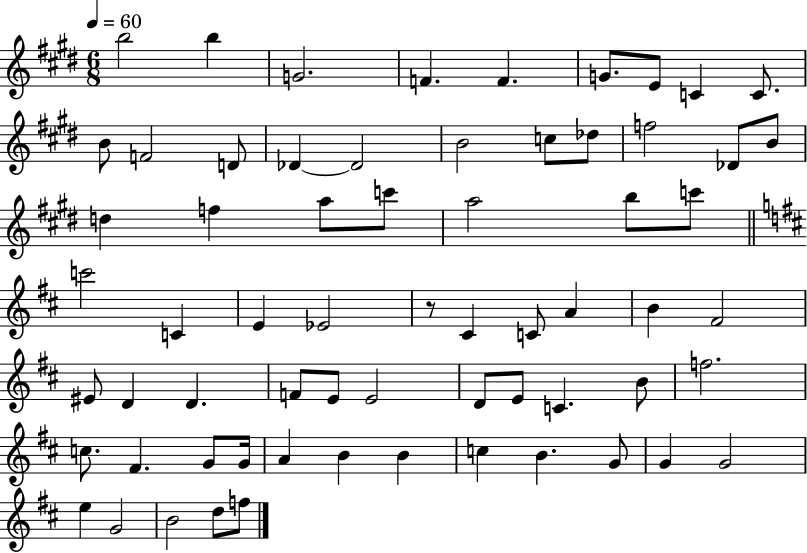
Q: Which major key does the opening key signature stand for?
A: E major